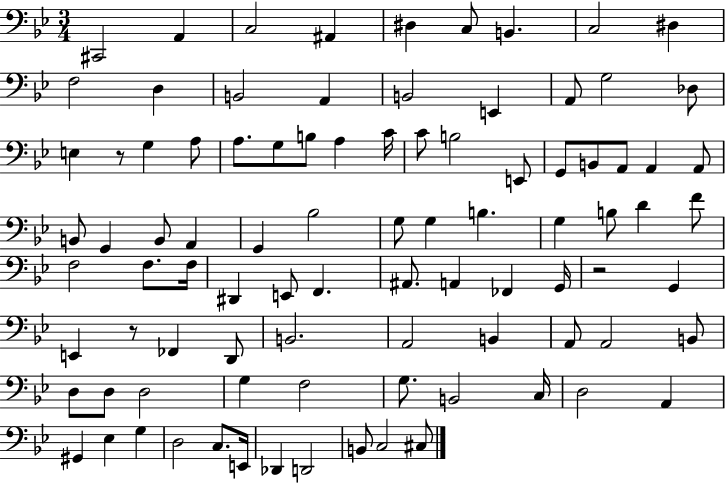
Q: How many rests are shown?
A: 3